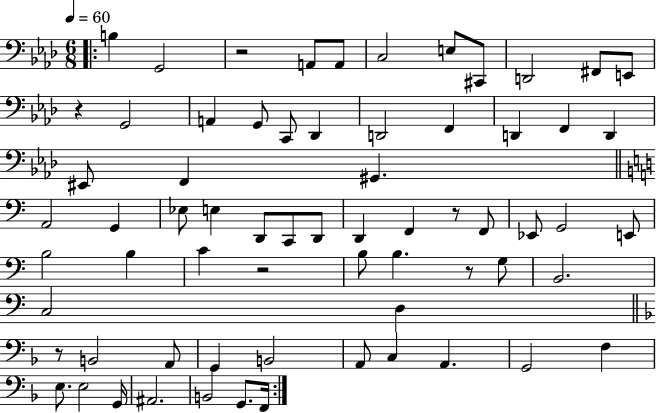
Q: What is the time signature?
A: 6/8